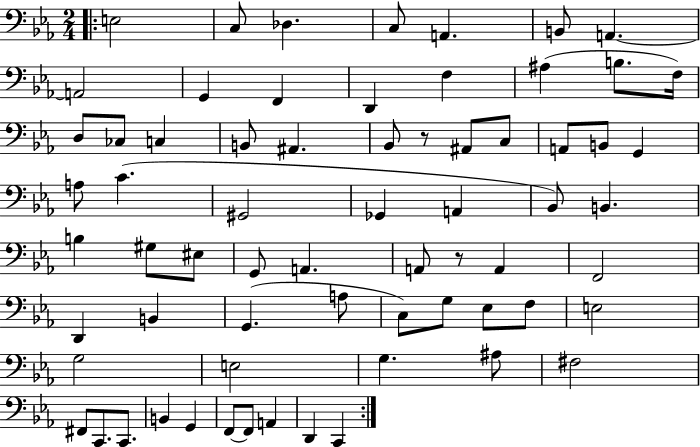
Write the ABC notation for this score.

X:1
T:
M:2/4
L:1/8
K:Eb clef=bass
|: =E,4 | C, _D,3 | C, =A,,3 | =B,, =A,,3- |
=A,,4 | G,,2 F,,2 | D,,2 F,2 | (^A,2 =B,3/2 F,/2) |
D, _C, =C,2 | =B,, ^A,,3 | B,, z ^A,, C, | =A,, =B,, G,,2 |
=A, (C3 | ^G,,4 | _G,,2 =A,,2 | B,,) =B,,3 |
=B,2 ^G, ^E, | G,, =A,,3 | =A,, z =A,,2 | F,,4 |
D,,2 =B,,2 | (G,,3 =A, | C,) G, E, F, | =E,4 |
G,4 | =E,4 | G,3 ^A, | ^F,4 |
^F,, C,,3/2 C,,3/2 | =B,,2 G,,2 | F,,- F,, =A,,2 | D,,2 C,,2 :|